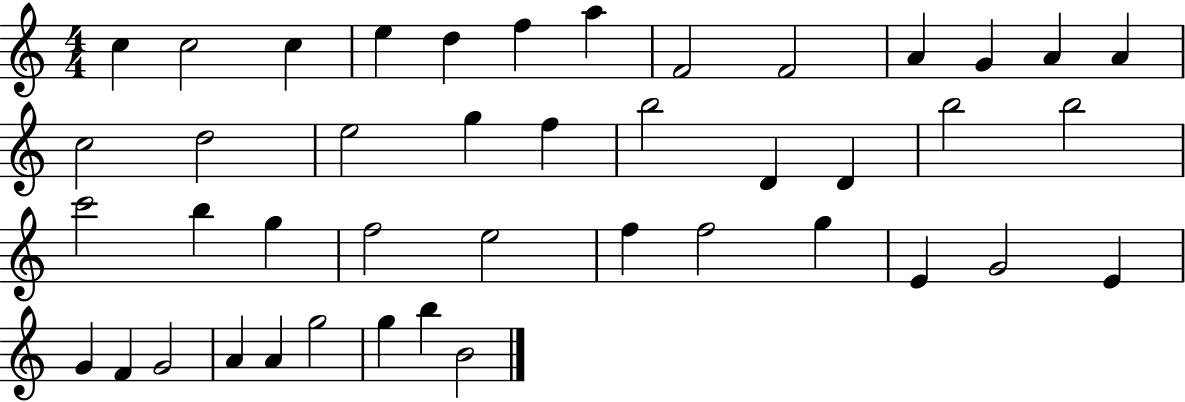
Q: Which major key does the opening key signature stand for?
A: C major